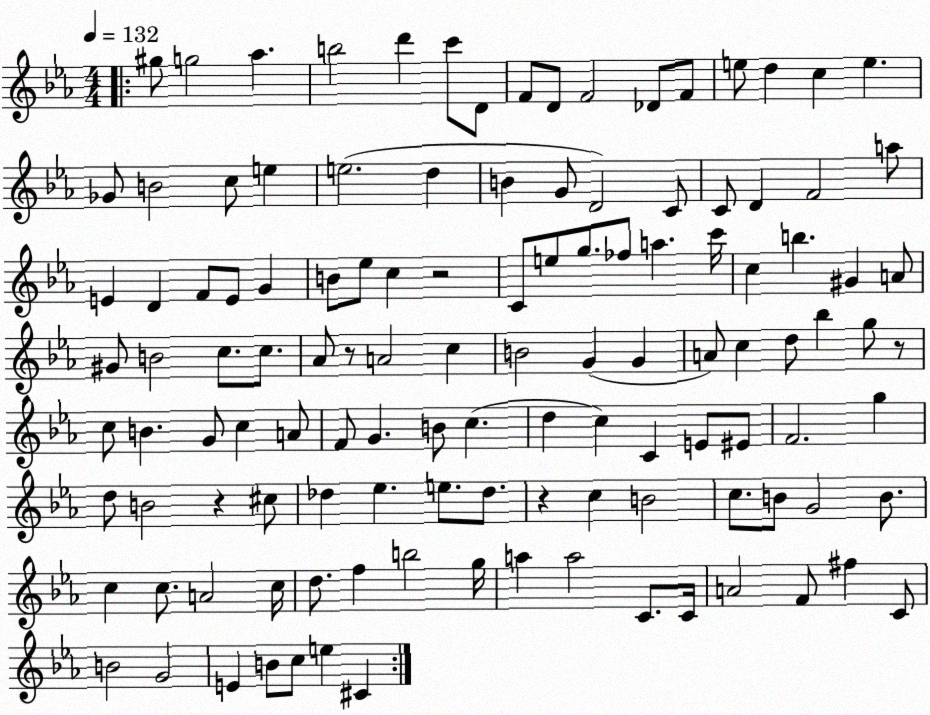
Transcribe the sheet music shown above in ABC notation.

X:1
T:
M:4/4
L:1/8
Q:1/4=132
K:Eb
|: ^g =g4 a3 | =b4 d'2 c' D | F D F4 _D F | =e d2 c2 =e3 |
_G =B4 c =e2 | (=e6 d2 | =B2 G D4) C | C D2 F4 =a |
=E2 D2 F =E G2 | =B e c2 z4 | C =e g3/2 _f =a3 c'/2 | c2 =b3 ^G2 =A |
^G =B4 c3/2 c3/2 | A z =A4 c2 | =B4 (G2 G2 | =A) c2 d b2 g z |
c =B3 G c2 =A | F G3 =B (c3 | d2 c2) C2 =E ^E | F6 g2 |
d =B4 z2 ^c | _d2 e3 =e3/2 _d3/2 | z2 c2 =B4 | c3/2 =B G4 =B3/2 |
c2 c3/2 =A4 c/2 | d3/2 f2 =b4 g/2 | =a2 =a4 C3/2 C/2 | =A4 F ^f2 C |
=B4 G4 | =E2 =B c =e2 ^C2 :|